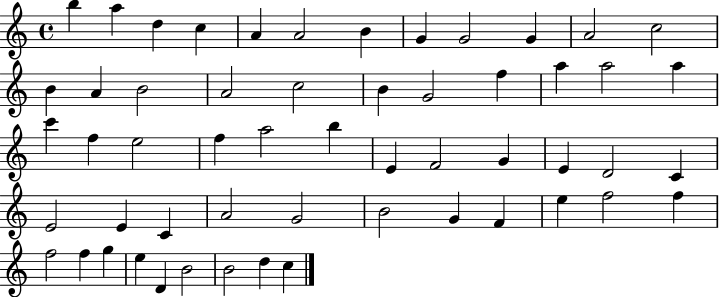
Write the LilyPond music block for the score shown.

{
  \clef treble
  \time 4/4
  \defaultTimeSignature
  \key c \major
  b''4 a''4 d''4 c''4 | a'4 a'2 b'4 | g'4 g'2 g'4 | a'2 c''2 | \break b'4 a'4 b'2 | a'2 c''2 | b'4 g'2 f''4 | a''4 a''2 a''4 | \break c'''4 f''4 e''2 | f''4 a''2 b''4 | e'4 f'2 g'4 | e'4 d'2 c'4 | \break e'2 e'4 c'4 | a'2 g'2 | b'2 g'4 f'4 | e''4 f''2 f''4 | \break f''2 f''4 g''4 | e''4 d'4 b'2 | b'2 d''4 c''4 | \bar "|."
}